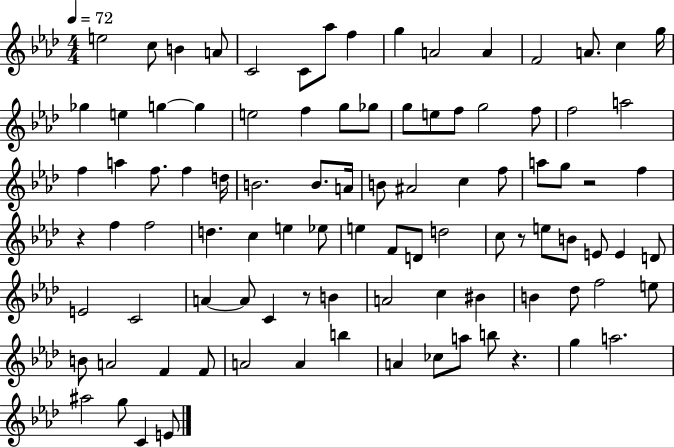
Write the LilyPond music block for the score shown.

{
  \clef treble
  \numericTimeSignature
  \time 4/4
  \key aes \major
  \tempo 4 = 72
  e''2 c''8 b'4 a'8 | c'2 c'8 aes''8 f''4 | g''4 a'2 a'4 | f'2 a'8. c''4 g''16 | \break ges''4 e''4 g''4~ g''4 | e''2 f''4 g''8 ges''8 | g''8 e''8 f''8 g''2 f''8 | f''2 a''2 | \break f''4 a''4 f''8. f''4 d''16 | b'2. b'8. a'16 | b'8 ais'2 c''4 f''8 | a''8 g''8 r2 f''4 | \break r4 f''4 f''2 | d''4. c''4 e''4 ees''8 | e''4 f'8 d'8 d''2 | c''8 r8 e''8 b'8 e'8 e'4 d'8 | \break e'2 c'2 | a'4~ a'8 c'4 r8 b'4 | a'2 c''4 bis'4 | b'4 des''8 f''2 e''8 | \break b'8 a'2 f'4 f'8 | a'2 a'4 b''4 | a'4 ces''8 a''8 b''8 r4. | g''4 a''2. | \break ais''2 g''8 c'4 e'8 | \bar "|."
}